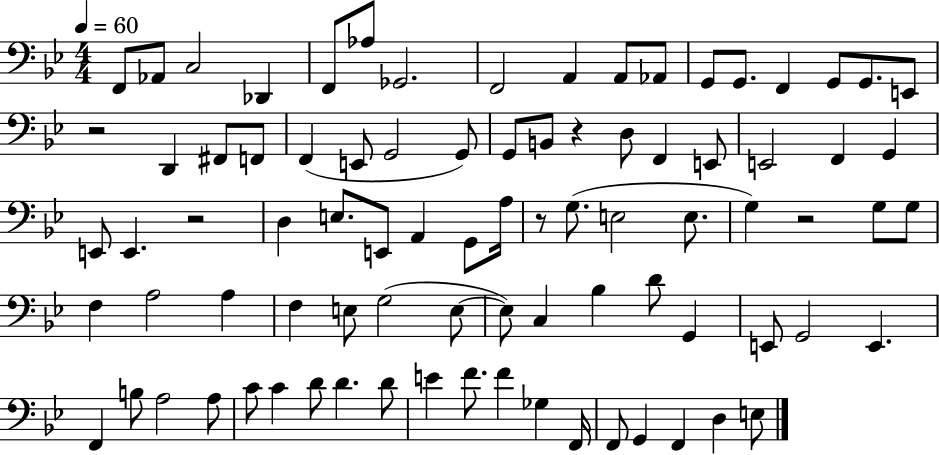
F2/e Ab2/e C3/h Db2/q F2/e Ab3/e Gb2/h. F2/h A2/q A2/e Ab2/e G2/e G2/e. F2/q G2/e G2/e. E2/e R/h D2/q F#2/e F2/e F2/q E2/e G2/h G2/e G2/e B2/e R/q D3/e F2/q E2/e E2/h F2/q G2/q E2/e E2/q. R/h D3/q E3/e. E2/e A2/q G2/e A3/s R/e G3/e. E3/h E3/e. G3/q R/h G3/e G3/e F3/q A3/h A3/q F3/q E3/e G3/h E3/e E3/e C3/q Bb3/q D4/e G2/q E2/e G2/h E2/q. F2/q B3/e A3/h A3/e C4/e C4/q D4/e D4/q. D4/e E4/q F4/e. F4/q Gb3/q F2/s F2/e G2/q F2/q D3/q E3/e